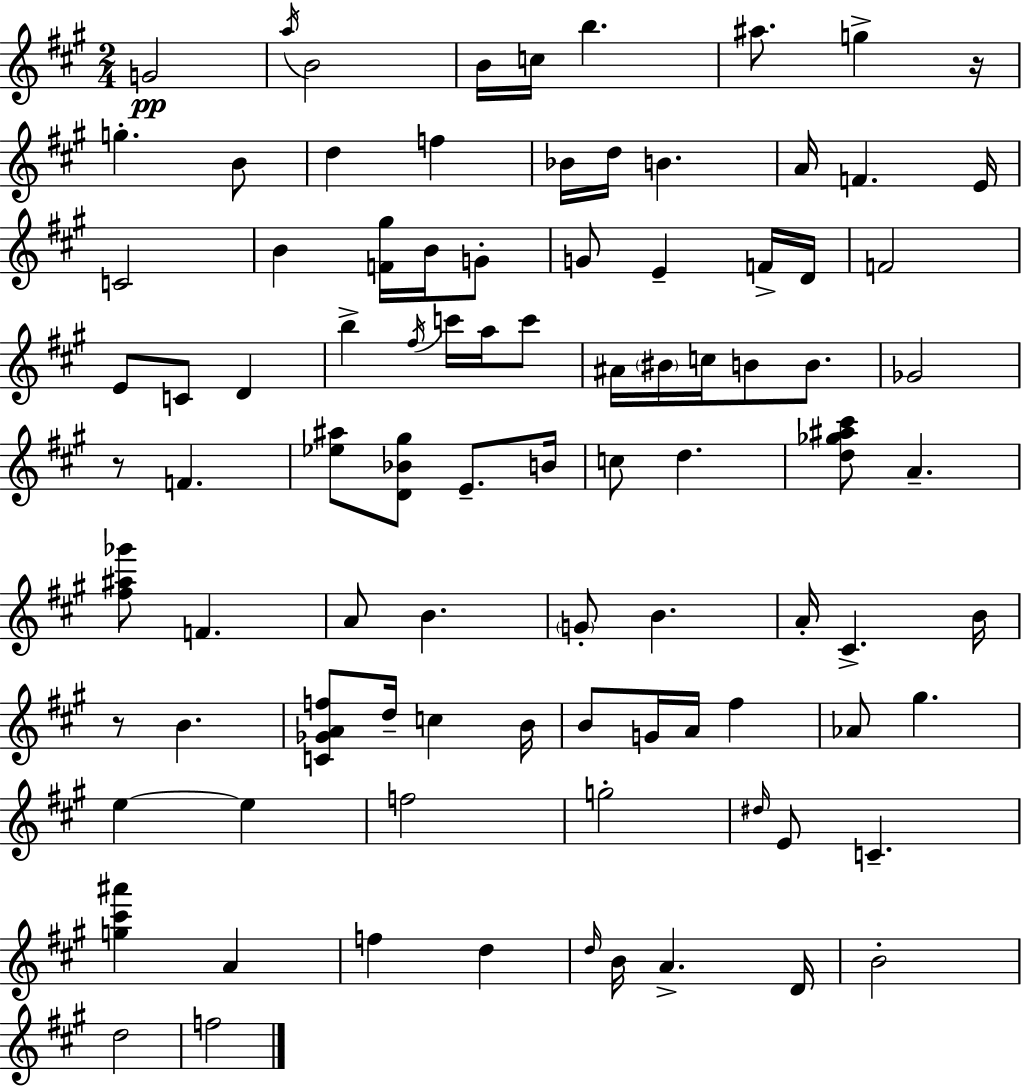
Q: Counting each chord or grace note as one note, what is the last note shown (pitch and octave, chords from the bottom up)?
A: F5